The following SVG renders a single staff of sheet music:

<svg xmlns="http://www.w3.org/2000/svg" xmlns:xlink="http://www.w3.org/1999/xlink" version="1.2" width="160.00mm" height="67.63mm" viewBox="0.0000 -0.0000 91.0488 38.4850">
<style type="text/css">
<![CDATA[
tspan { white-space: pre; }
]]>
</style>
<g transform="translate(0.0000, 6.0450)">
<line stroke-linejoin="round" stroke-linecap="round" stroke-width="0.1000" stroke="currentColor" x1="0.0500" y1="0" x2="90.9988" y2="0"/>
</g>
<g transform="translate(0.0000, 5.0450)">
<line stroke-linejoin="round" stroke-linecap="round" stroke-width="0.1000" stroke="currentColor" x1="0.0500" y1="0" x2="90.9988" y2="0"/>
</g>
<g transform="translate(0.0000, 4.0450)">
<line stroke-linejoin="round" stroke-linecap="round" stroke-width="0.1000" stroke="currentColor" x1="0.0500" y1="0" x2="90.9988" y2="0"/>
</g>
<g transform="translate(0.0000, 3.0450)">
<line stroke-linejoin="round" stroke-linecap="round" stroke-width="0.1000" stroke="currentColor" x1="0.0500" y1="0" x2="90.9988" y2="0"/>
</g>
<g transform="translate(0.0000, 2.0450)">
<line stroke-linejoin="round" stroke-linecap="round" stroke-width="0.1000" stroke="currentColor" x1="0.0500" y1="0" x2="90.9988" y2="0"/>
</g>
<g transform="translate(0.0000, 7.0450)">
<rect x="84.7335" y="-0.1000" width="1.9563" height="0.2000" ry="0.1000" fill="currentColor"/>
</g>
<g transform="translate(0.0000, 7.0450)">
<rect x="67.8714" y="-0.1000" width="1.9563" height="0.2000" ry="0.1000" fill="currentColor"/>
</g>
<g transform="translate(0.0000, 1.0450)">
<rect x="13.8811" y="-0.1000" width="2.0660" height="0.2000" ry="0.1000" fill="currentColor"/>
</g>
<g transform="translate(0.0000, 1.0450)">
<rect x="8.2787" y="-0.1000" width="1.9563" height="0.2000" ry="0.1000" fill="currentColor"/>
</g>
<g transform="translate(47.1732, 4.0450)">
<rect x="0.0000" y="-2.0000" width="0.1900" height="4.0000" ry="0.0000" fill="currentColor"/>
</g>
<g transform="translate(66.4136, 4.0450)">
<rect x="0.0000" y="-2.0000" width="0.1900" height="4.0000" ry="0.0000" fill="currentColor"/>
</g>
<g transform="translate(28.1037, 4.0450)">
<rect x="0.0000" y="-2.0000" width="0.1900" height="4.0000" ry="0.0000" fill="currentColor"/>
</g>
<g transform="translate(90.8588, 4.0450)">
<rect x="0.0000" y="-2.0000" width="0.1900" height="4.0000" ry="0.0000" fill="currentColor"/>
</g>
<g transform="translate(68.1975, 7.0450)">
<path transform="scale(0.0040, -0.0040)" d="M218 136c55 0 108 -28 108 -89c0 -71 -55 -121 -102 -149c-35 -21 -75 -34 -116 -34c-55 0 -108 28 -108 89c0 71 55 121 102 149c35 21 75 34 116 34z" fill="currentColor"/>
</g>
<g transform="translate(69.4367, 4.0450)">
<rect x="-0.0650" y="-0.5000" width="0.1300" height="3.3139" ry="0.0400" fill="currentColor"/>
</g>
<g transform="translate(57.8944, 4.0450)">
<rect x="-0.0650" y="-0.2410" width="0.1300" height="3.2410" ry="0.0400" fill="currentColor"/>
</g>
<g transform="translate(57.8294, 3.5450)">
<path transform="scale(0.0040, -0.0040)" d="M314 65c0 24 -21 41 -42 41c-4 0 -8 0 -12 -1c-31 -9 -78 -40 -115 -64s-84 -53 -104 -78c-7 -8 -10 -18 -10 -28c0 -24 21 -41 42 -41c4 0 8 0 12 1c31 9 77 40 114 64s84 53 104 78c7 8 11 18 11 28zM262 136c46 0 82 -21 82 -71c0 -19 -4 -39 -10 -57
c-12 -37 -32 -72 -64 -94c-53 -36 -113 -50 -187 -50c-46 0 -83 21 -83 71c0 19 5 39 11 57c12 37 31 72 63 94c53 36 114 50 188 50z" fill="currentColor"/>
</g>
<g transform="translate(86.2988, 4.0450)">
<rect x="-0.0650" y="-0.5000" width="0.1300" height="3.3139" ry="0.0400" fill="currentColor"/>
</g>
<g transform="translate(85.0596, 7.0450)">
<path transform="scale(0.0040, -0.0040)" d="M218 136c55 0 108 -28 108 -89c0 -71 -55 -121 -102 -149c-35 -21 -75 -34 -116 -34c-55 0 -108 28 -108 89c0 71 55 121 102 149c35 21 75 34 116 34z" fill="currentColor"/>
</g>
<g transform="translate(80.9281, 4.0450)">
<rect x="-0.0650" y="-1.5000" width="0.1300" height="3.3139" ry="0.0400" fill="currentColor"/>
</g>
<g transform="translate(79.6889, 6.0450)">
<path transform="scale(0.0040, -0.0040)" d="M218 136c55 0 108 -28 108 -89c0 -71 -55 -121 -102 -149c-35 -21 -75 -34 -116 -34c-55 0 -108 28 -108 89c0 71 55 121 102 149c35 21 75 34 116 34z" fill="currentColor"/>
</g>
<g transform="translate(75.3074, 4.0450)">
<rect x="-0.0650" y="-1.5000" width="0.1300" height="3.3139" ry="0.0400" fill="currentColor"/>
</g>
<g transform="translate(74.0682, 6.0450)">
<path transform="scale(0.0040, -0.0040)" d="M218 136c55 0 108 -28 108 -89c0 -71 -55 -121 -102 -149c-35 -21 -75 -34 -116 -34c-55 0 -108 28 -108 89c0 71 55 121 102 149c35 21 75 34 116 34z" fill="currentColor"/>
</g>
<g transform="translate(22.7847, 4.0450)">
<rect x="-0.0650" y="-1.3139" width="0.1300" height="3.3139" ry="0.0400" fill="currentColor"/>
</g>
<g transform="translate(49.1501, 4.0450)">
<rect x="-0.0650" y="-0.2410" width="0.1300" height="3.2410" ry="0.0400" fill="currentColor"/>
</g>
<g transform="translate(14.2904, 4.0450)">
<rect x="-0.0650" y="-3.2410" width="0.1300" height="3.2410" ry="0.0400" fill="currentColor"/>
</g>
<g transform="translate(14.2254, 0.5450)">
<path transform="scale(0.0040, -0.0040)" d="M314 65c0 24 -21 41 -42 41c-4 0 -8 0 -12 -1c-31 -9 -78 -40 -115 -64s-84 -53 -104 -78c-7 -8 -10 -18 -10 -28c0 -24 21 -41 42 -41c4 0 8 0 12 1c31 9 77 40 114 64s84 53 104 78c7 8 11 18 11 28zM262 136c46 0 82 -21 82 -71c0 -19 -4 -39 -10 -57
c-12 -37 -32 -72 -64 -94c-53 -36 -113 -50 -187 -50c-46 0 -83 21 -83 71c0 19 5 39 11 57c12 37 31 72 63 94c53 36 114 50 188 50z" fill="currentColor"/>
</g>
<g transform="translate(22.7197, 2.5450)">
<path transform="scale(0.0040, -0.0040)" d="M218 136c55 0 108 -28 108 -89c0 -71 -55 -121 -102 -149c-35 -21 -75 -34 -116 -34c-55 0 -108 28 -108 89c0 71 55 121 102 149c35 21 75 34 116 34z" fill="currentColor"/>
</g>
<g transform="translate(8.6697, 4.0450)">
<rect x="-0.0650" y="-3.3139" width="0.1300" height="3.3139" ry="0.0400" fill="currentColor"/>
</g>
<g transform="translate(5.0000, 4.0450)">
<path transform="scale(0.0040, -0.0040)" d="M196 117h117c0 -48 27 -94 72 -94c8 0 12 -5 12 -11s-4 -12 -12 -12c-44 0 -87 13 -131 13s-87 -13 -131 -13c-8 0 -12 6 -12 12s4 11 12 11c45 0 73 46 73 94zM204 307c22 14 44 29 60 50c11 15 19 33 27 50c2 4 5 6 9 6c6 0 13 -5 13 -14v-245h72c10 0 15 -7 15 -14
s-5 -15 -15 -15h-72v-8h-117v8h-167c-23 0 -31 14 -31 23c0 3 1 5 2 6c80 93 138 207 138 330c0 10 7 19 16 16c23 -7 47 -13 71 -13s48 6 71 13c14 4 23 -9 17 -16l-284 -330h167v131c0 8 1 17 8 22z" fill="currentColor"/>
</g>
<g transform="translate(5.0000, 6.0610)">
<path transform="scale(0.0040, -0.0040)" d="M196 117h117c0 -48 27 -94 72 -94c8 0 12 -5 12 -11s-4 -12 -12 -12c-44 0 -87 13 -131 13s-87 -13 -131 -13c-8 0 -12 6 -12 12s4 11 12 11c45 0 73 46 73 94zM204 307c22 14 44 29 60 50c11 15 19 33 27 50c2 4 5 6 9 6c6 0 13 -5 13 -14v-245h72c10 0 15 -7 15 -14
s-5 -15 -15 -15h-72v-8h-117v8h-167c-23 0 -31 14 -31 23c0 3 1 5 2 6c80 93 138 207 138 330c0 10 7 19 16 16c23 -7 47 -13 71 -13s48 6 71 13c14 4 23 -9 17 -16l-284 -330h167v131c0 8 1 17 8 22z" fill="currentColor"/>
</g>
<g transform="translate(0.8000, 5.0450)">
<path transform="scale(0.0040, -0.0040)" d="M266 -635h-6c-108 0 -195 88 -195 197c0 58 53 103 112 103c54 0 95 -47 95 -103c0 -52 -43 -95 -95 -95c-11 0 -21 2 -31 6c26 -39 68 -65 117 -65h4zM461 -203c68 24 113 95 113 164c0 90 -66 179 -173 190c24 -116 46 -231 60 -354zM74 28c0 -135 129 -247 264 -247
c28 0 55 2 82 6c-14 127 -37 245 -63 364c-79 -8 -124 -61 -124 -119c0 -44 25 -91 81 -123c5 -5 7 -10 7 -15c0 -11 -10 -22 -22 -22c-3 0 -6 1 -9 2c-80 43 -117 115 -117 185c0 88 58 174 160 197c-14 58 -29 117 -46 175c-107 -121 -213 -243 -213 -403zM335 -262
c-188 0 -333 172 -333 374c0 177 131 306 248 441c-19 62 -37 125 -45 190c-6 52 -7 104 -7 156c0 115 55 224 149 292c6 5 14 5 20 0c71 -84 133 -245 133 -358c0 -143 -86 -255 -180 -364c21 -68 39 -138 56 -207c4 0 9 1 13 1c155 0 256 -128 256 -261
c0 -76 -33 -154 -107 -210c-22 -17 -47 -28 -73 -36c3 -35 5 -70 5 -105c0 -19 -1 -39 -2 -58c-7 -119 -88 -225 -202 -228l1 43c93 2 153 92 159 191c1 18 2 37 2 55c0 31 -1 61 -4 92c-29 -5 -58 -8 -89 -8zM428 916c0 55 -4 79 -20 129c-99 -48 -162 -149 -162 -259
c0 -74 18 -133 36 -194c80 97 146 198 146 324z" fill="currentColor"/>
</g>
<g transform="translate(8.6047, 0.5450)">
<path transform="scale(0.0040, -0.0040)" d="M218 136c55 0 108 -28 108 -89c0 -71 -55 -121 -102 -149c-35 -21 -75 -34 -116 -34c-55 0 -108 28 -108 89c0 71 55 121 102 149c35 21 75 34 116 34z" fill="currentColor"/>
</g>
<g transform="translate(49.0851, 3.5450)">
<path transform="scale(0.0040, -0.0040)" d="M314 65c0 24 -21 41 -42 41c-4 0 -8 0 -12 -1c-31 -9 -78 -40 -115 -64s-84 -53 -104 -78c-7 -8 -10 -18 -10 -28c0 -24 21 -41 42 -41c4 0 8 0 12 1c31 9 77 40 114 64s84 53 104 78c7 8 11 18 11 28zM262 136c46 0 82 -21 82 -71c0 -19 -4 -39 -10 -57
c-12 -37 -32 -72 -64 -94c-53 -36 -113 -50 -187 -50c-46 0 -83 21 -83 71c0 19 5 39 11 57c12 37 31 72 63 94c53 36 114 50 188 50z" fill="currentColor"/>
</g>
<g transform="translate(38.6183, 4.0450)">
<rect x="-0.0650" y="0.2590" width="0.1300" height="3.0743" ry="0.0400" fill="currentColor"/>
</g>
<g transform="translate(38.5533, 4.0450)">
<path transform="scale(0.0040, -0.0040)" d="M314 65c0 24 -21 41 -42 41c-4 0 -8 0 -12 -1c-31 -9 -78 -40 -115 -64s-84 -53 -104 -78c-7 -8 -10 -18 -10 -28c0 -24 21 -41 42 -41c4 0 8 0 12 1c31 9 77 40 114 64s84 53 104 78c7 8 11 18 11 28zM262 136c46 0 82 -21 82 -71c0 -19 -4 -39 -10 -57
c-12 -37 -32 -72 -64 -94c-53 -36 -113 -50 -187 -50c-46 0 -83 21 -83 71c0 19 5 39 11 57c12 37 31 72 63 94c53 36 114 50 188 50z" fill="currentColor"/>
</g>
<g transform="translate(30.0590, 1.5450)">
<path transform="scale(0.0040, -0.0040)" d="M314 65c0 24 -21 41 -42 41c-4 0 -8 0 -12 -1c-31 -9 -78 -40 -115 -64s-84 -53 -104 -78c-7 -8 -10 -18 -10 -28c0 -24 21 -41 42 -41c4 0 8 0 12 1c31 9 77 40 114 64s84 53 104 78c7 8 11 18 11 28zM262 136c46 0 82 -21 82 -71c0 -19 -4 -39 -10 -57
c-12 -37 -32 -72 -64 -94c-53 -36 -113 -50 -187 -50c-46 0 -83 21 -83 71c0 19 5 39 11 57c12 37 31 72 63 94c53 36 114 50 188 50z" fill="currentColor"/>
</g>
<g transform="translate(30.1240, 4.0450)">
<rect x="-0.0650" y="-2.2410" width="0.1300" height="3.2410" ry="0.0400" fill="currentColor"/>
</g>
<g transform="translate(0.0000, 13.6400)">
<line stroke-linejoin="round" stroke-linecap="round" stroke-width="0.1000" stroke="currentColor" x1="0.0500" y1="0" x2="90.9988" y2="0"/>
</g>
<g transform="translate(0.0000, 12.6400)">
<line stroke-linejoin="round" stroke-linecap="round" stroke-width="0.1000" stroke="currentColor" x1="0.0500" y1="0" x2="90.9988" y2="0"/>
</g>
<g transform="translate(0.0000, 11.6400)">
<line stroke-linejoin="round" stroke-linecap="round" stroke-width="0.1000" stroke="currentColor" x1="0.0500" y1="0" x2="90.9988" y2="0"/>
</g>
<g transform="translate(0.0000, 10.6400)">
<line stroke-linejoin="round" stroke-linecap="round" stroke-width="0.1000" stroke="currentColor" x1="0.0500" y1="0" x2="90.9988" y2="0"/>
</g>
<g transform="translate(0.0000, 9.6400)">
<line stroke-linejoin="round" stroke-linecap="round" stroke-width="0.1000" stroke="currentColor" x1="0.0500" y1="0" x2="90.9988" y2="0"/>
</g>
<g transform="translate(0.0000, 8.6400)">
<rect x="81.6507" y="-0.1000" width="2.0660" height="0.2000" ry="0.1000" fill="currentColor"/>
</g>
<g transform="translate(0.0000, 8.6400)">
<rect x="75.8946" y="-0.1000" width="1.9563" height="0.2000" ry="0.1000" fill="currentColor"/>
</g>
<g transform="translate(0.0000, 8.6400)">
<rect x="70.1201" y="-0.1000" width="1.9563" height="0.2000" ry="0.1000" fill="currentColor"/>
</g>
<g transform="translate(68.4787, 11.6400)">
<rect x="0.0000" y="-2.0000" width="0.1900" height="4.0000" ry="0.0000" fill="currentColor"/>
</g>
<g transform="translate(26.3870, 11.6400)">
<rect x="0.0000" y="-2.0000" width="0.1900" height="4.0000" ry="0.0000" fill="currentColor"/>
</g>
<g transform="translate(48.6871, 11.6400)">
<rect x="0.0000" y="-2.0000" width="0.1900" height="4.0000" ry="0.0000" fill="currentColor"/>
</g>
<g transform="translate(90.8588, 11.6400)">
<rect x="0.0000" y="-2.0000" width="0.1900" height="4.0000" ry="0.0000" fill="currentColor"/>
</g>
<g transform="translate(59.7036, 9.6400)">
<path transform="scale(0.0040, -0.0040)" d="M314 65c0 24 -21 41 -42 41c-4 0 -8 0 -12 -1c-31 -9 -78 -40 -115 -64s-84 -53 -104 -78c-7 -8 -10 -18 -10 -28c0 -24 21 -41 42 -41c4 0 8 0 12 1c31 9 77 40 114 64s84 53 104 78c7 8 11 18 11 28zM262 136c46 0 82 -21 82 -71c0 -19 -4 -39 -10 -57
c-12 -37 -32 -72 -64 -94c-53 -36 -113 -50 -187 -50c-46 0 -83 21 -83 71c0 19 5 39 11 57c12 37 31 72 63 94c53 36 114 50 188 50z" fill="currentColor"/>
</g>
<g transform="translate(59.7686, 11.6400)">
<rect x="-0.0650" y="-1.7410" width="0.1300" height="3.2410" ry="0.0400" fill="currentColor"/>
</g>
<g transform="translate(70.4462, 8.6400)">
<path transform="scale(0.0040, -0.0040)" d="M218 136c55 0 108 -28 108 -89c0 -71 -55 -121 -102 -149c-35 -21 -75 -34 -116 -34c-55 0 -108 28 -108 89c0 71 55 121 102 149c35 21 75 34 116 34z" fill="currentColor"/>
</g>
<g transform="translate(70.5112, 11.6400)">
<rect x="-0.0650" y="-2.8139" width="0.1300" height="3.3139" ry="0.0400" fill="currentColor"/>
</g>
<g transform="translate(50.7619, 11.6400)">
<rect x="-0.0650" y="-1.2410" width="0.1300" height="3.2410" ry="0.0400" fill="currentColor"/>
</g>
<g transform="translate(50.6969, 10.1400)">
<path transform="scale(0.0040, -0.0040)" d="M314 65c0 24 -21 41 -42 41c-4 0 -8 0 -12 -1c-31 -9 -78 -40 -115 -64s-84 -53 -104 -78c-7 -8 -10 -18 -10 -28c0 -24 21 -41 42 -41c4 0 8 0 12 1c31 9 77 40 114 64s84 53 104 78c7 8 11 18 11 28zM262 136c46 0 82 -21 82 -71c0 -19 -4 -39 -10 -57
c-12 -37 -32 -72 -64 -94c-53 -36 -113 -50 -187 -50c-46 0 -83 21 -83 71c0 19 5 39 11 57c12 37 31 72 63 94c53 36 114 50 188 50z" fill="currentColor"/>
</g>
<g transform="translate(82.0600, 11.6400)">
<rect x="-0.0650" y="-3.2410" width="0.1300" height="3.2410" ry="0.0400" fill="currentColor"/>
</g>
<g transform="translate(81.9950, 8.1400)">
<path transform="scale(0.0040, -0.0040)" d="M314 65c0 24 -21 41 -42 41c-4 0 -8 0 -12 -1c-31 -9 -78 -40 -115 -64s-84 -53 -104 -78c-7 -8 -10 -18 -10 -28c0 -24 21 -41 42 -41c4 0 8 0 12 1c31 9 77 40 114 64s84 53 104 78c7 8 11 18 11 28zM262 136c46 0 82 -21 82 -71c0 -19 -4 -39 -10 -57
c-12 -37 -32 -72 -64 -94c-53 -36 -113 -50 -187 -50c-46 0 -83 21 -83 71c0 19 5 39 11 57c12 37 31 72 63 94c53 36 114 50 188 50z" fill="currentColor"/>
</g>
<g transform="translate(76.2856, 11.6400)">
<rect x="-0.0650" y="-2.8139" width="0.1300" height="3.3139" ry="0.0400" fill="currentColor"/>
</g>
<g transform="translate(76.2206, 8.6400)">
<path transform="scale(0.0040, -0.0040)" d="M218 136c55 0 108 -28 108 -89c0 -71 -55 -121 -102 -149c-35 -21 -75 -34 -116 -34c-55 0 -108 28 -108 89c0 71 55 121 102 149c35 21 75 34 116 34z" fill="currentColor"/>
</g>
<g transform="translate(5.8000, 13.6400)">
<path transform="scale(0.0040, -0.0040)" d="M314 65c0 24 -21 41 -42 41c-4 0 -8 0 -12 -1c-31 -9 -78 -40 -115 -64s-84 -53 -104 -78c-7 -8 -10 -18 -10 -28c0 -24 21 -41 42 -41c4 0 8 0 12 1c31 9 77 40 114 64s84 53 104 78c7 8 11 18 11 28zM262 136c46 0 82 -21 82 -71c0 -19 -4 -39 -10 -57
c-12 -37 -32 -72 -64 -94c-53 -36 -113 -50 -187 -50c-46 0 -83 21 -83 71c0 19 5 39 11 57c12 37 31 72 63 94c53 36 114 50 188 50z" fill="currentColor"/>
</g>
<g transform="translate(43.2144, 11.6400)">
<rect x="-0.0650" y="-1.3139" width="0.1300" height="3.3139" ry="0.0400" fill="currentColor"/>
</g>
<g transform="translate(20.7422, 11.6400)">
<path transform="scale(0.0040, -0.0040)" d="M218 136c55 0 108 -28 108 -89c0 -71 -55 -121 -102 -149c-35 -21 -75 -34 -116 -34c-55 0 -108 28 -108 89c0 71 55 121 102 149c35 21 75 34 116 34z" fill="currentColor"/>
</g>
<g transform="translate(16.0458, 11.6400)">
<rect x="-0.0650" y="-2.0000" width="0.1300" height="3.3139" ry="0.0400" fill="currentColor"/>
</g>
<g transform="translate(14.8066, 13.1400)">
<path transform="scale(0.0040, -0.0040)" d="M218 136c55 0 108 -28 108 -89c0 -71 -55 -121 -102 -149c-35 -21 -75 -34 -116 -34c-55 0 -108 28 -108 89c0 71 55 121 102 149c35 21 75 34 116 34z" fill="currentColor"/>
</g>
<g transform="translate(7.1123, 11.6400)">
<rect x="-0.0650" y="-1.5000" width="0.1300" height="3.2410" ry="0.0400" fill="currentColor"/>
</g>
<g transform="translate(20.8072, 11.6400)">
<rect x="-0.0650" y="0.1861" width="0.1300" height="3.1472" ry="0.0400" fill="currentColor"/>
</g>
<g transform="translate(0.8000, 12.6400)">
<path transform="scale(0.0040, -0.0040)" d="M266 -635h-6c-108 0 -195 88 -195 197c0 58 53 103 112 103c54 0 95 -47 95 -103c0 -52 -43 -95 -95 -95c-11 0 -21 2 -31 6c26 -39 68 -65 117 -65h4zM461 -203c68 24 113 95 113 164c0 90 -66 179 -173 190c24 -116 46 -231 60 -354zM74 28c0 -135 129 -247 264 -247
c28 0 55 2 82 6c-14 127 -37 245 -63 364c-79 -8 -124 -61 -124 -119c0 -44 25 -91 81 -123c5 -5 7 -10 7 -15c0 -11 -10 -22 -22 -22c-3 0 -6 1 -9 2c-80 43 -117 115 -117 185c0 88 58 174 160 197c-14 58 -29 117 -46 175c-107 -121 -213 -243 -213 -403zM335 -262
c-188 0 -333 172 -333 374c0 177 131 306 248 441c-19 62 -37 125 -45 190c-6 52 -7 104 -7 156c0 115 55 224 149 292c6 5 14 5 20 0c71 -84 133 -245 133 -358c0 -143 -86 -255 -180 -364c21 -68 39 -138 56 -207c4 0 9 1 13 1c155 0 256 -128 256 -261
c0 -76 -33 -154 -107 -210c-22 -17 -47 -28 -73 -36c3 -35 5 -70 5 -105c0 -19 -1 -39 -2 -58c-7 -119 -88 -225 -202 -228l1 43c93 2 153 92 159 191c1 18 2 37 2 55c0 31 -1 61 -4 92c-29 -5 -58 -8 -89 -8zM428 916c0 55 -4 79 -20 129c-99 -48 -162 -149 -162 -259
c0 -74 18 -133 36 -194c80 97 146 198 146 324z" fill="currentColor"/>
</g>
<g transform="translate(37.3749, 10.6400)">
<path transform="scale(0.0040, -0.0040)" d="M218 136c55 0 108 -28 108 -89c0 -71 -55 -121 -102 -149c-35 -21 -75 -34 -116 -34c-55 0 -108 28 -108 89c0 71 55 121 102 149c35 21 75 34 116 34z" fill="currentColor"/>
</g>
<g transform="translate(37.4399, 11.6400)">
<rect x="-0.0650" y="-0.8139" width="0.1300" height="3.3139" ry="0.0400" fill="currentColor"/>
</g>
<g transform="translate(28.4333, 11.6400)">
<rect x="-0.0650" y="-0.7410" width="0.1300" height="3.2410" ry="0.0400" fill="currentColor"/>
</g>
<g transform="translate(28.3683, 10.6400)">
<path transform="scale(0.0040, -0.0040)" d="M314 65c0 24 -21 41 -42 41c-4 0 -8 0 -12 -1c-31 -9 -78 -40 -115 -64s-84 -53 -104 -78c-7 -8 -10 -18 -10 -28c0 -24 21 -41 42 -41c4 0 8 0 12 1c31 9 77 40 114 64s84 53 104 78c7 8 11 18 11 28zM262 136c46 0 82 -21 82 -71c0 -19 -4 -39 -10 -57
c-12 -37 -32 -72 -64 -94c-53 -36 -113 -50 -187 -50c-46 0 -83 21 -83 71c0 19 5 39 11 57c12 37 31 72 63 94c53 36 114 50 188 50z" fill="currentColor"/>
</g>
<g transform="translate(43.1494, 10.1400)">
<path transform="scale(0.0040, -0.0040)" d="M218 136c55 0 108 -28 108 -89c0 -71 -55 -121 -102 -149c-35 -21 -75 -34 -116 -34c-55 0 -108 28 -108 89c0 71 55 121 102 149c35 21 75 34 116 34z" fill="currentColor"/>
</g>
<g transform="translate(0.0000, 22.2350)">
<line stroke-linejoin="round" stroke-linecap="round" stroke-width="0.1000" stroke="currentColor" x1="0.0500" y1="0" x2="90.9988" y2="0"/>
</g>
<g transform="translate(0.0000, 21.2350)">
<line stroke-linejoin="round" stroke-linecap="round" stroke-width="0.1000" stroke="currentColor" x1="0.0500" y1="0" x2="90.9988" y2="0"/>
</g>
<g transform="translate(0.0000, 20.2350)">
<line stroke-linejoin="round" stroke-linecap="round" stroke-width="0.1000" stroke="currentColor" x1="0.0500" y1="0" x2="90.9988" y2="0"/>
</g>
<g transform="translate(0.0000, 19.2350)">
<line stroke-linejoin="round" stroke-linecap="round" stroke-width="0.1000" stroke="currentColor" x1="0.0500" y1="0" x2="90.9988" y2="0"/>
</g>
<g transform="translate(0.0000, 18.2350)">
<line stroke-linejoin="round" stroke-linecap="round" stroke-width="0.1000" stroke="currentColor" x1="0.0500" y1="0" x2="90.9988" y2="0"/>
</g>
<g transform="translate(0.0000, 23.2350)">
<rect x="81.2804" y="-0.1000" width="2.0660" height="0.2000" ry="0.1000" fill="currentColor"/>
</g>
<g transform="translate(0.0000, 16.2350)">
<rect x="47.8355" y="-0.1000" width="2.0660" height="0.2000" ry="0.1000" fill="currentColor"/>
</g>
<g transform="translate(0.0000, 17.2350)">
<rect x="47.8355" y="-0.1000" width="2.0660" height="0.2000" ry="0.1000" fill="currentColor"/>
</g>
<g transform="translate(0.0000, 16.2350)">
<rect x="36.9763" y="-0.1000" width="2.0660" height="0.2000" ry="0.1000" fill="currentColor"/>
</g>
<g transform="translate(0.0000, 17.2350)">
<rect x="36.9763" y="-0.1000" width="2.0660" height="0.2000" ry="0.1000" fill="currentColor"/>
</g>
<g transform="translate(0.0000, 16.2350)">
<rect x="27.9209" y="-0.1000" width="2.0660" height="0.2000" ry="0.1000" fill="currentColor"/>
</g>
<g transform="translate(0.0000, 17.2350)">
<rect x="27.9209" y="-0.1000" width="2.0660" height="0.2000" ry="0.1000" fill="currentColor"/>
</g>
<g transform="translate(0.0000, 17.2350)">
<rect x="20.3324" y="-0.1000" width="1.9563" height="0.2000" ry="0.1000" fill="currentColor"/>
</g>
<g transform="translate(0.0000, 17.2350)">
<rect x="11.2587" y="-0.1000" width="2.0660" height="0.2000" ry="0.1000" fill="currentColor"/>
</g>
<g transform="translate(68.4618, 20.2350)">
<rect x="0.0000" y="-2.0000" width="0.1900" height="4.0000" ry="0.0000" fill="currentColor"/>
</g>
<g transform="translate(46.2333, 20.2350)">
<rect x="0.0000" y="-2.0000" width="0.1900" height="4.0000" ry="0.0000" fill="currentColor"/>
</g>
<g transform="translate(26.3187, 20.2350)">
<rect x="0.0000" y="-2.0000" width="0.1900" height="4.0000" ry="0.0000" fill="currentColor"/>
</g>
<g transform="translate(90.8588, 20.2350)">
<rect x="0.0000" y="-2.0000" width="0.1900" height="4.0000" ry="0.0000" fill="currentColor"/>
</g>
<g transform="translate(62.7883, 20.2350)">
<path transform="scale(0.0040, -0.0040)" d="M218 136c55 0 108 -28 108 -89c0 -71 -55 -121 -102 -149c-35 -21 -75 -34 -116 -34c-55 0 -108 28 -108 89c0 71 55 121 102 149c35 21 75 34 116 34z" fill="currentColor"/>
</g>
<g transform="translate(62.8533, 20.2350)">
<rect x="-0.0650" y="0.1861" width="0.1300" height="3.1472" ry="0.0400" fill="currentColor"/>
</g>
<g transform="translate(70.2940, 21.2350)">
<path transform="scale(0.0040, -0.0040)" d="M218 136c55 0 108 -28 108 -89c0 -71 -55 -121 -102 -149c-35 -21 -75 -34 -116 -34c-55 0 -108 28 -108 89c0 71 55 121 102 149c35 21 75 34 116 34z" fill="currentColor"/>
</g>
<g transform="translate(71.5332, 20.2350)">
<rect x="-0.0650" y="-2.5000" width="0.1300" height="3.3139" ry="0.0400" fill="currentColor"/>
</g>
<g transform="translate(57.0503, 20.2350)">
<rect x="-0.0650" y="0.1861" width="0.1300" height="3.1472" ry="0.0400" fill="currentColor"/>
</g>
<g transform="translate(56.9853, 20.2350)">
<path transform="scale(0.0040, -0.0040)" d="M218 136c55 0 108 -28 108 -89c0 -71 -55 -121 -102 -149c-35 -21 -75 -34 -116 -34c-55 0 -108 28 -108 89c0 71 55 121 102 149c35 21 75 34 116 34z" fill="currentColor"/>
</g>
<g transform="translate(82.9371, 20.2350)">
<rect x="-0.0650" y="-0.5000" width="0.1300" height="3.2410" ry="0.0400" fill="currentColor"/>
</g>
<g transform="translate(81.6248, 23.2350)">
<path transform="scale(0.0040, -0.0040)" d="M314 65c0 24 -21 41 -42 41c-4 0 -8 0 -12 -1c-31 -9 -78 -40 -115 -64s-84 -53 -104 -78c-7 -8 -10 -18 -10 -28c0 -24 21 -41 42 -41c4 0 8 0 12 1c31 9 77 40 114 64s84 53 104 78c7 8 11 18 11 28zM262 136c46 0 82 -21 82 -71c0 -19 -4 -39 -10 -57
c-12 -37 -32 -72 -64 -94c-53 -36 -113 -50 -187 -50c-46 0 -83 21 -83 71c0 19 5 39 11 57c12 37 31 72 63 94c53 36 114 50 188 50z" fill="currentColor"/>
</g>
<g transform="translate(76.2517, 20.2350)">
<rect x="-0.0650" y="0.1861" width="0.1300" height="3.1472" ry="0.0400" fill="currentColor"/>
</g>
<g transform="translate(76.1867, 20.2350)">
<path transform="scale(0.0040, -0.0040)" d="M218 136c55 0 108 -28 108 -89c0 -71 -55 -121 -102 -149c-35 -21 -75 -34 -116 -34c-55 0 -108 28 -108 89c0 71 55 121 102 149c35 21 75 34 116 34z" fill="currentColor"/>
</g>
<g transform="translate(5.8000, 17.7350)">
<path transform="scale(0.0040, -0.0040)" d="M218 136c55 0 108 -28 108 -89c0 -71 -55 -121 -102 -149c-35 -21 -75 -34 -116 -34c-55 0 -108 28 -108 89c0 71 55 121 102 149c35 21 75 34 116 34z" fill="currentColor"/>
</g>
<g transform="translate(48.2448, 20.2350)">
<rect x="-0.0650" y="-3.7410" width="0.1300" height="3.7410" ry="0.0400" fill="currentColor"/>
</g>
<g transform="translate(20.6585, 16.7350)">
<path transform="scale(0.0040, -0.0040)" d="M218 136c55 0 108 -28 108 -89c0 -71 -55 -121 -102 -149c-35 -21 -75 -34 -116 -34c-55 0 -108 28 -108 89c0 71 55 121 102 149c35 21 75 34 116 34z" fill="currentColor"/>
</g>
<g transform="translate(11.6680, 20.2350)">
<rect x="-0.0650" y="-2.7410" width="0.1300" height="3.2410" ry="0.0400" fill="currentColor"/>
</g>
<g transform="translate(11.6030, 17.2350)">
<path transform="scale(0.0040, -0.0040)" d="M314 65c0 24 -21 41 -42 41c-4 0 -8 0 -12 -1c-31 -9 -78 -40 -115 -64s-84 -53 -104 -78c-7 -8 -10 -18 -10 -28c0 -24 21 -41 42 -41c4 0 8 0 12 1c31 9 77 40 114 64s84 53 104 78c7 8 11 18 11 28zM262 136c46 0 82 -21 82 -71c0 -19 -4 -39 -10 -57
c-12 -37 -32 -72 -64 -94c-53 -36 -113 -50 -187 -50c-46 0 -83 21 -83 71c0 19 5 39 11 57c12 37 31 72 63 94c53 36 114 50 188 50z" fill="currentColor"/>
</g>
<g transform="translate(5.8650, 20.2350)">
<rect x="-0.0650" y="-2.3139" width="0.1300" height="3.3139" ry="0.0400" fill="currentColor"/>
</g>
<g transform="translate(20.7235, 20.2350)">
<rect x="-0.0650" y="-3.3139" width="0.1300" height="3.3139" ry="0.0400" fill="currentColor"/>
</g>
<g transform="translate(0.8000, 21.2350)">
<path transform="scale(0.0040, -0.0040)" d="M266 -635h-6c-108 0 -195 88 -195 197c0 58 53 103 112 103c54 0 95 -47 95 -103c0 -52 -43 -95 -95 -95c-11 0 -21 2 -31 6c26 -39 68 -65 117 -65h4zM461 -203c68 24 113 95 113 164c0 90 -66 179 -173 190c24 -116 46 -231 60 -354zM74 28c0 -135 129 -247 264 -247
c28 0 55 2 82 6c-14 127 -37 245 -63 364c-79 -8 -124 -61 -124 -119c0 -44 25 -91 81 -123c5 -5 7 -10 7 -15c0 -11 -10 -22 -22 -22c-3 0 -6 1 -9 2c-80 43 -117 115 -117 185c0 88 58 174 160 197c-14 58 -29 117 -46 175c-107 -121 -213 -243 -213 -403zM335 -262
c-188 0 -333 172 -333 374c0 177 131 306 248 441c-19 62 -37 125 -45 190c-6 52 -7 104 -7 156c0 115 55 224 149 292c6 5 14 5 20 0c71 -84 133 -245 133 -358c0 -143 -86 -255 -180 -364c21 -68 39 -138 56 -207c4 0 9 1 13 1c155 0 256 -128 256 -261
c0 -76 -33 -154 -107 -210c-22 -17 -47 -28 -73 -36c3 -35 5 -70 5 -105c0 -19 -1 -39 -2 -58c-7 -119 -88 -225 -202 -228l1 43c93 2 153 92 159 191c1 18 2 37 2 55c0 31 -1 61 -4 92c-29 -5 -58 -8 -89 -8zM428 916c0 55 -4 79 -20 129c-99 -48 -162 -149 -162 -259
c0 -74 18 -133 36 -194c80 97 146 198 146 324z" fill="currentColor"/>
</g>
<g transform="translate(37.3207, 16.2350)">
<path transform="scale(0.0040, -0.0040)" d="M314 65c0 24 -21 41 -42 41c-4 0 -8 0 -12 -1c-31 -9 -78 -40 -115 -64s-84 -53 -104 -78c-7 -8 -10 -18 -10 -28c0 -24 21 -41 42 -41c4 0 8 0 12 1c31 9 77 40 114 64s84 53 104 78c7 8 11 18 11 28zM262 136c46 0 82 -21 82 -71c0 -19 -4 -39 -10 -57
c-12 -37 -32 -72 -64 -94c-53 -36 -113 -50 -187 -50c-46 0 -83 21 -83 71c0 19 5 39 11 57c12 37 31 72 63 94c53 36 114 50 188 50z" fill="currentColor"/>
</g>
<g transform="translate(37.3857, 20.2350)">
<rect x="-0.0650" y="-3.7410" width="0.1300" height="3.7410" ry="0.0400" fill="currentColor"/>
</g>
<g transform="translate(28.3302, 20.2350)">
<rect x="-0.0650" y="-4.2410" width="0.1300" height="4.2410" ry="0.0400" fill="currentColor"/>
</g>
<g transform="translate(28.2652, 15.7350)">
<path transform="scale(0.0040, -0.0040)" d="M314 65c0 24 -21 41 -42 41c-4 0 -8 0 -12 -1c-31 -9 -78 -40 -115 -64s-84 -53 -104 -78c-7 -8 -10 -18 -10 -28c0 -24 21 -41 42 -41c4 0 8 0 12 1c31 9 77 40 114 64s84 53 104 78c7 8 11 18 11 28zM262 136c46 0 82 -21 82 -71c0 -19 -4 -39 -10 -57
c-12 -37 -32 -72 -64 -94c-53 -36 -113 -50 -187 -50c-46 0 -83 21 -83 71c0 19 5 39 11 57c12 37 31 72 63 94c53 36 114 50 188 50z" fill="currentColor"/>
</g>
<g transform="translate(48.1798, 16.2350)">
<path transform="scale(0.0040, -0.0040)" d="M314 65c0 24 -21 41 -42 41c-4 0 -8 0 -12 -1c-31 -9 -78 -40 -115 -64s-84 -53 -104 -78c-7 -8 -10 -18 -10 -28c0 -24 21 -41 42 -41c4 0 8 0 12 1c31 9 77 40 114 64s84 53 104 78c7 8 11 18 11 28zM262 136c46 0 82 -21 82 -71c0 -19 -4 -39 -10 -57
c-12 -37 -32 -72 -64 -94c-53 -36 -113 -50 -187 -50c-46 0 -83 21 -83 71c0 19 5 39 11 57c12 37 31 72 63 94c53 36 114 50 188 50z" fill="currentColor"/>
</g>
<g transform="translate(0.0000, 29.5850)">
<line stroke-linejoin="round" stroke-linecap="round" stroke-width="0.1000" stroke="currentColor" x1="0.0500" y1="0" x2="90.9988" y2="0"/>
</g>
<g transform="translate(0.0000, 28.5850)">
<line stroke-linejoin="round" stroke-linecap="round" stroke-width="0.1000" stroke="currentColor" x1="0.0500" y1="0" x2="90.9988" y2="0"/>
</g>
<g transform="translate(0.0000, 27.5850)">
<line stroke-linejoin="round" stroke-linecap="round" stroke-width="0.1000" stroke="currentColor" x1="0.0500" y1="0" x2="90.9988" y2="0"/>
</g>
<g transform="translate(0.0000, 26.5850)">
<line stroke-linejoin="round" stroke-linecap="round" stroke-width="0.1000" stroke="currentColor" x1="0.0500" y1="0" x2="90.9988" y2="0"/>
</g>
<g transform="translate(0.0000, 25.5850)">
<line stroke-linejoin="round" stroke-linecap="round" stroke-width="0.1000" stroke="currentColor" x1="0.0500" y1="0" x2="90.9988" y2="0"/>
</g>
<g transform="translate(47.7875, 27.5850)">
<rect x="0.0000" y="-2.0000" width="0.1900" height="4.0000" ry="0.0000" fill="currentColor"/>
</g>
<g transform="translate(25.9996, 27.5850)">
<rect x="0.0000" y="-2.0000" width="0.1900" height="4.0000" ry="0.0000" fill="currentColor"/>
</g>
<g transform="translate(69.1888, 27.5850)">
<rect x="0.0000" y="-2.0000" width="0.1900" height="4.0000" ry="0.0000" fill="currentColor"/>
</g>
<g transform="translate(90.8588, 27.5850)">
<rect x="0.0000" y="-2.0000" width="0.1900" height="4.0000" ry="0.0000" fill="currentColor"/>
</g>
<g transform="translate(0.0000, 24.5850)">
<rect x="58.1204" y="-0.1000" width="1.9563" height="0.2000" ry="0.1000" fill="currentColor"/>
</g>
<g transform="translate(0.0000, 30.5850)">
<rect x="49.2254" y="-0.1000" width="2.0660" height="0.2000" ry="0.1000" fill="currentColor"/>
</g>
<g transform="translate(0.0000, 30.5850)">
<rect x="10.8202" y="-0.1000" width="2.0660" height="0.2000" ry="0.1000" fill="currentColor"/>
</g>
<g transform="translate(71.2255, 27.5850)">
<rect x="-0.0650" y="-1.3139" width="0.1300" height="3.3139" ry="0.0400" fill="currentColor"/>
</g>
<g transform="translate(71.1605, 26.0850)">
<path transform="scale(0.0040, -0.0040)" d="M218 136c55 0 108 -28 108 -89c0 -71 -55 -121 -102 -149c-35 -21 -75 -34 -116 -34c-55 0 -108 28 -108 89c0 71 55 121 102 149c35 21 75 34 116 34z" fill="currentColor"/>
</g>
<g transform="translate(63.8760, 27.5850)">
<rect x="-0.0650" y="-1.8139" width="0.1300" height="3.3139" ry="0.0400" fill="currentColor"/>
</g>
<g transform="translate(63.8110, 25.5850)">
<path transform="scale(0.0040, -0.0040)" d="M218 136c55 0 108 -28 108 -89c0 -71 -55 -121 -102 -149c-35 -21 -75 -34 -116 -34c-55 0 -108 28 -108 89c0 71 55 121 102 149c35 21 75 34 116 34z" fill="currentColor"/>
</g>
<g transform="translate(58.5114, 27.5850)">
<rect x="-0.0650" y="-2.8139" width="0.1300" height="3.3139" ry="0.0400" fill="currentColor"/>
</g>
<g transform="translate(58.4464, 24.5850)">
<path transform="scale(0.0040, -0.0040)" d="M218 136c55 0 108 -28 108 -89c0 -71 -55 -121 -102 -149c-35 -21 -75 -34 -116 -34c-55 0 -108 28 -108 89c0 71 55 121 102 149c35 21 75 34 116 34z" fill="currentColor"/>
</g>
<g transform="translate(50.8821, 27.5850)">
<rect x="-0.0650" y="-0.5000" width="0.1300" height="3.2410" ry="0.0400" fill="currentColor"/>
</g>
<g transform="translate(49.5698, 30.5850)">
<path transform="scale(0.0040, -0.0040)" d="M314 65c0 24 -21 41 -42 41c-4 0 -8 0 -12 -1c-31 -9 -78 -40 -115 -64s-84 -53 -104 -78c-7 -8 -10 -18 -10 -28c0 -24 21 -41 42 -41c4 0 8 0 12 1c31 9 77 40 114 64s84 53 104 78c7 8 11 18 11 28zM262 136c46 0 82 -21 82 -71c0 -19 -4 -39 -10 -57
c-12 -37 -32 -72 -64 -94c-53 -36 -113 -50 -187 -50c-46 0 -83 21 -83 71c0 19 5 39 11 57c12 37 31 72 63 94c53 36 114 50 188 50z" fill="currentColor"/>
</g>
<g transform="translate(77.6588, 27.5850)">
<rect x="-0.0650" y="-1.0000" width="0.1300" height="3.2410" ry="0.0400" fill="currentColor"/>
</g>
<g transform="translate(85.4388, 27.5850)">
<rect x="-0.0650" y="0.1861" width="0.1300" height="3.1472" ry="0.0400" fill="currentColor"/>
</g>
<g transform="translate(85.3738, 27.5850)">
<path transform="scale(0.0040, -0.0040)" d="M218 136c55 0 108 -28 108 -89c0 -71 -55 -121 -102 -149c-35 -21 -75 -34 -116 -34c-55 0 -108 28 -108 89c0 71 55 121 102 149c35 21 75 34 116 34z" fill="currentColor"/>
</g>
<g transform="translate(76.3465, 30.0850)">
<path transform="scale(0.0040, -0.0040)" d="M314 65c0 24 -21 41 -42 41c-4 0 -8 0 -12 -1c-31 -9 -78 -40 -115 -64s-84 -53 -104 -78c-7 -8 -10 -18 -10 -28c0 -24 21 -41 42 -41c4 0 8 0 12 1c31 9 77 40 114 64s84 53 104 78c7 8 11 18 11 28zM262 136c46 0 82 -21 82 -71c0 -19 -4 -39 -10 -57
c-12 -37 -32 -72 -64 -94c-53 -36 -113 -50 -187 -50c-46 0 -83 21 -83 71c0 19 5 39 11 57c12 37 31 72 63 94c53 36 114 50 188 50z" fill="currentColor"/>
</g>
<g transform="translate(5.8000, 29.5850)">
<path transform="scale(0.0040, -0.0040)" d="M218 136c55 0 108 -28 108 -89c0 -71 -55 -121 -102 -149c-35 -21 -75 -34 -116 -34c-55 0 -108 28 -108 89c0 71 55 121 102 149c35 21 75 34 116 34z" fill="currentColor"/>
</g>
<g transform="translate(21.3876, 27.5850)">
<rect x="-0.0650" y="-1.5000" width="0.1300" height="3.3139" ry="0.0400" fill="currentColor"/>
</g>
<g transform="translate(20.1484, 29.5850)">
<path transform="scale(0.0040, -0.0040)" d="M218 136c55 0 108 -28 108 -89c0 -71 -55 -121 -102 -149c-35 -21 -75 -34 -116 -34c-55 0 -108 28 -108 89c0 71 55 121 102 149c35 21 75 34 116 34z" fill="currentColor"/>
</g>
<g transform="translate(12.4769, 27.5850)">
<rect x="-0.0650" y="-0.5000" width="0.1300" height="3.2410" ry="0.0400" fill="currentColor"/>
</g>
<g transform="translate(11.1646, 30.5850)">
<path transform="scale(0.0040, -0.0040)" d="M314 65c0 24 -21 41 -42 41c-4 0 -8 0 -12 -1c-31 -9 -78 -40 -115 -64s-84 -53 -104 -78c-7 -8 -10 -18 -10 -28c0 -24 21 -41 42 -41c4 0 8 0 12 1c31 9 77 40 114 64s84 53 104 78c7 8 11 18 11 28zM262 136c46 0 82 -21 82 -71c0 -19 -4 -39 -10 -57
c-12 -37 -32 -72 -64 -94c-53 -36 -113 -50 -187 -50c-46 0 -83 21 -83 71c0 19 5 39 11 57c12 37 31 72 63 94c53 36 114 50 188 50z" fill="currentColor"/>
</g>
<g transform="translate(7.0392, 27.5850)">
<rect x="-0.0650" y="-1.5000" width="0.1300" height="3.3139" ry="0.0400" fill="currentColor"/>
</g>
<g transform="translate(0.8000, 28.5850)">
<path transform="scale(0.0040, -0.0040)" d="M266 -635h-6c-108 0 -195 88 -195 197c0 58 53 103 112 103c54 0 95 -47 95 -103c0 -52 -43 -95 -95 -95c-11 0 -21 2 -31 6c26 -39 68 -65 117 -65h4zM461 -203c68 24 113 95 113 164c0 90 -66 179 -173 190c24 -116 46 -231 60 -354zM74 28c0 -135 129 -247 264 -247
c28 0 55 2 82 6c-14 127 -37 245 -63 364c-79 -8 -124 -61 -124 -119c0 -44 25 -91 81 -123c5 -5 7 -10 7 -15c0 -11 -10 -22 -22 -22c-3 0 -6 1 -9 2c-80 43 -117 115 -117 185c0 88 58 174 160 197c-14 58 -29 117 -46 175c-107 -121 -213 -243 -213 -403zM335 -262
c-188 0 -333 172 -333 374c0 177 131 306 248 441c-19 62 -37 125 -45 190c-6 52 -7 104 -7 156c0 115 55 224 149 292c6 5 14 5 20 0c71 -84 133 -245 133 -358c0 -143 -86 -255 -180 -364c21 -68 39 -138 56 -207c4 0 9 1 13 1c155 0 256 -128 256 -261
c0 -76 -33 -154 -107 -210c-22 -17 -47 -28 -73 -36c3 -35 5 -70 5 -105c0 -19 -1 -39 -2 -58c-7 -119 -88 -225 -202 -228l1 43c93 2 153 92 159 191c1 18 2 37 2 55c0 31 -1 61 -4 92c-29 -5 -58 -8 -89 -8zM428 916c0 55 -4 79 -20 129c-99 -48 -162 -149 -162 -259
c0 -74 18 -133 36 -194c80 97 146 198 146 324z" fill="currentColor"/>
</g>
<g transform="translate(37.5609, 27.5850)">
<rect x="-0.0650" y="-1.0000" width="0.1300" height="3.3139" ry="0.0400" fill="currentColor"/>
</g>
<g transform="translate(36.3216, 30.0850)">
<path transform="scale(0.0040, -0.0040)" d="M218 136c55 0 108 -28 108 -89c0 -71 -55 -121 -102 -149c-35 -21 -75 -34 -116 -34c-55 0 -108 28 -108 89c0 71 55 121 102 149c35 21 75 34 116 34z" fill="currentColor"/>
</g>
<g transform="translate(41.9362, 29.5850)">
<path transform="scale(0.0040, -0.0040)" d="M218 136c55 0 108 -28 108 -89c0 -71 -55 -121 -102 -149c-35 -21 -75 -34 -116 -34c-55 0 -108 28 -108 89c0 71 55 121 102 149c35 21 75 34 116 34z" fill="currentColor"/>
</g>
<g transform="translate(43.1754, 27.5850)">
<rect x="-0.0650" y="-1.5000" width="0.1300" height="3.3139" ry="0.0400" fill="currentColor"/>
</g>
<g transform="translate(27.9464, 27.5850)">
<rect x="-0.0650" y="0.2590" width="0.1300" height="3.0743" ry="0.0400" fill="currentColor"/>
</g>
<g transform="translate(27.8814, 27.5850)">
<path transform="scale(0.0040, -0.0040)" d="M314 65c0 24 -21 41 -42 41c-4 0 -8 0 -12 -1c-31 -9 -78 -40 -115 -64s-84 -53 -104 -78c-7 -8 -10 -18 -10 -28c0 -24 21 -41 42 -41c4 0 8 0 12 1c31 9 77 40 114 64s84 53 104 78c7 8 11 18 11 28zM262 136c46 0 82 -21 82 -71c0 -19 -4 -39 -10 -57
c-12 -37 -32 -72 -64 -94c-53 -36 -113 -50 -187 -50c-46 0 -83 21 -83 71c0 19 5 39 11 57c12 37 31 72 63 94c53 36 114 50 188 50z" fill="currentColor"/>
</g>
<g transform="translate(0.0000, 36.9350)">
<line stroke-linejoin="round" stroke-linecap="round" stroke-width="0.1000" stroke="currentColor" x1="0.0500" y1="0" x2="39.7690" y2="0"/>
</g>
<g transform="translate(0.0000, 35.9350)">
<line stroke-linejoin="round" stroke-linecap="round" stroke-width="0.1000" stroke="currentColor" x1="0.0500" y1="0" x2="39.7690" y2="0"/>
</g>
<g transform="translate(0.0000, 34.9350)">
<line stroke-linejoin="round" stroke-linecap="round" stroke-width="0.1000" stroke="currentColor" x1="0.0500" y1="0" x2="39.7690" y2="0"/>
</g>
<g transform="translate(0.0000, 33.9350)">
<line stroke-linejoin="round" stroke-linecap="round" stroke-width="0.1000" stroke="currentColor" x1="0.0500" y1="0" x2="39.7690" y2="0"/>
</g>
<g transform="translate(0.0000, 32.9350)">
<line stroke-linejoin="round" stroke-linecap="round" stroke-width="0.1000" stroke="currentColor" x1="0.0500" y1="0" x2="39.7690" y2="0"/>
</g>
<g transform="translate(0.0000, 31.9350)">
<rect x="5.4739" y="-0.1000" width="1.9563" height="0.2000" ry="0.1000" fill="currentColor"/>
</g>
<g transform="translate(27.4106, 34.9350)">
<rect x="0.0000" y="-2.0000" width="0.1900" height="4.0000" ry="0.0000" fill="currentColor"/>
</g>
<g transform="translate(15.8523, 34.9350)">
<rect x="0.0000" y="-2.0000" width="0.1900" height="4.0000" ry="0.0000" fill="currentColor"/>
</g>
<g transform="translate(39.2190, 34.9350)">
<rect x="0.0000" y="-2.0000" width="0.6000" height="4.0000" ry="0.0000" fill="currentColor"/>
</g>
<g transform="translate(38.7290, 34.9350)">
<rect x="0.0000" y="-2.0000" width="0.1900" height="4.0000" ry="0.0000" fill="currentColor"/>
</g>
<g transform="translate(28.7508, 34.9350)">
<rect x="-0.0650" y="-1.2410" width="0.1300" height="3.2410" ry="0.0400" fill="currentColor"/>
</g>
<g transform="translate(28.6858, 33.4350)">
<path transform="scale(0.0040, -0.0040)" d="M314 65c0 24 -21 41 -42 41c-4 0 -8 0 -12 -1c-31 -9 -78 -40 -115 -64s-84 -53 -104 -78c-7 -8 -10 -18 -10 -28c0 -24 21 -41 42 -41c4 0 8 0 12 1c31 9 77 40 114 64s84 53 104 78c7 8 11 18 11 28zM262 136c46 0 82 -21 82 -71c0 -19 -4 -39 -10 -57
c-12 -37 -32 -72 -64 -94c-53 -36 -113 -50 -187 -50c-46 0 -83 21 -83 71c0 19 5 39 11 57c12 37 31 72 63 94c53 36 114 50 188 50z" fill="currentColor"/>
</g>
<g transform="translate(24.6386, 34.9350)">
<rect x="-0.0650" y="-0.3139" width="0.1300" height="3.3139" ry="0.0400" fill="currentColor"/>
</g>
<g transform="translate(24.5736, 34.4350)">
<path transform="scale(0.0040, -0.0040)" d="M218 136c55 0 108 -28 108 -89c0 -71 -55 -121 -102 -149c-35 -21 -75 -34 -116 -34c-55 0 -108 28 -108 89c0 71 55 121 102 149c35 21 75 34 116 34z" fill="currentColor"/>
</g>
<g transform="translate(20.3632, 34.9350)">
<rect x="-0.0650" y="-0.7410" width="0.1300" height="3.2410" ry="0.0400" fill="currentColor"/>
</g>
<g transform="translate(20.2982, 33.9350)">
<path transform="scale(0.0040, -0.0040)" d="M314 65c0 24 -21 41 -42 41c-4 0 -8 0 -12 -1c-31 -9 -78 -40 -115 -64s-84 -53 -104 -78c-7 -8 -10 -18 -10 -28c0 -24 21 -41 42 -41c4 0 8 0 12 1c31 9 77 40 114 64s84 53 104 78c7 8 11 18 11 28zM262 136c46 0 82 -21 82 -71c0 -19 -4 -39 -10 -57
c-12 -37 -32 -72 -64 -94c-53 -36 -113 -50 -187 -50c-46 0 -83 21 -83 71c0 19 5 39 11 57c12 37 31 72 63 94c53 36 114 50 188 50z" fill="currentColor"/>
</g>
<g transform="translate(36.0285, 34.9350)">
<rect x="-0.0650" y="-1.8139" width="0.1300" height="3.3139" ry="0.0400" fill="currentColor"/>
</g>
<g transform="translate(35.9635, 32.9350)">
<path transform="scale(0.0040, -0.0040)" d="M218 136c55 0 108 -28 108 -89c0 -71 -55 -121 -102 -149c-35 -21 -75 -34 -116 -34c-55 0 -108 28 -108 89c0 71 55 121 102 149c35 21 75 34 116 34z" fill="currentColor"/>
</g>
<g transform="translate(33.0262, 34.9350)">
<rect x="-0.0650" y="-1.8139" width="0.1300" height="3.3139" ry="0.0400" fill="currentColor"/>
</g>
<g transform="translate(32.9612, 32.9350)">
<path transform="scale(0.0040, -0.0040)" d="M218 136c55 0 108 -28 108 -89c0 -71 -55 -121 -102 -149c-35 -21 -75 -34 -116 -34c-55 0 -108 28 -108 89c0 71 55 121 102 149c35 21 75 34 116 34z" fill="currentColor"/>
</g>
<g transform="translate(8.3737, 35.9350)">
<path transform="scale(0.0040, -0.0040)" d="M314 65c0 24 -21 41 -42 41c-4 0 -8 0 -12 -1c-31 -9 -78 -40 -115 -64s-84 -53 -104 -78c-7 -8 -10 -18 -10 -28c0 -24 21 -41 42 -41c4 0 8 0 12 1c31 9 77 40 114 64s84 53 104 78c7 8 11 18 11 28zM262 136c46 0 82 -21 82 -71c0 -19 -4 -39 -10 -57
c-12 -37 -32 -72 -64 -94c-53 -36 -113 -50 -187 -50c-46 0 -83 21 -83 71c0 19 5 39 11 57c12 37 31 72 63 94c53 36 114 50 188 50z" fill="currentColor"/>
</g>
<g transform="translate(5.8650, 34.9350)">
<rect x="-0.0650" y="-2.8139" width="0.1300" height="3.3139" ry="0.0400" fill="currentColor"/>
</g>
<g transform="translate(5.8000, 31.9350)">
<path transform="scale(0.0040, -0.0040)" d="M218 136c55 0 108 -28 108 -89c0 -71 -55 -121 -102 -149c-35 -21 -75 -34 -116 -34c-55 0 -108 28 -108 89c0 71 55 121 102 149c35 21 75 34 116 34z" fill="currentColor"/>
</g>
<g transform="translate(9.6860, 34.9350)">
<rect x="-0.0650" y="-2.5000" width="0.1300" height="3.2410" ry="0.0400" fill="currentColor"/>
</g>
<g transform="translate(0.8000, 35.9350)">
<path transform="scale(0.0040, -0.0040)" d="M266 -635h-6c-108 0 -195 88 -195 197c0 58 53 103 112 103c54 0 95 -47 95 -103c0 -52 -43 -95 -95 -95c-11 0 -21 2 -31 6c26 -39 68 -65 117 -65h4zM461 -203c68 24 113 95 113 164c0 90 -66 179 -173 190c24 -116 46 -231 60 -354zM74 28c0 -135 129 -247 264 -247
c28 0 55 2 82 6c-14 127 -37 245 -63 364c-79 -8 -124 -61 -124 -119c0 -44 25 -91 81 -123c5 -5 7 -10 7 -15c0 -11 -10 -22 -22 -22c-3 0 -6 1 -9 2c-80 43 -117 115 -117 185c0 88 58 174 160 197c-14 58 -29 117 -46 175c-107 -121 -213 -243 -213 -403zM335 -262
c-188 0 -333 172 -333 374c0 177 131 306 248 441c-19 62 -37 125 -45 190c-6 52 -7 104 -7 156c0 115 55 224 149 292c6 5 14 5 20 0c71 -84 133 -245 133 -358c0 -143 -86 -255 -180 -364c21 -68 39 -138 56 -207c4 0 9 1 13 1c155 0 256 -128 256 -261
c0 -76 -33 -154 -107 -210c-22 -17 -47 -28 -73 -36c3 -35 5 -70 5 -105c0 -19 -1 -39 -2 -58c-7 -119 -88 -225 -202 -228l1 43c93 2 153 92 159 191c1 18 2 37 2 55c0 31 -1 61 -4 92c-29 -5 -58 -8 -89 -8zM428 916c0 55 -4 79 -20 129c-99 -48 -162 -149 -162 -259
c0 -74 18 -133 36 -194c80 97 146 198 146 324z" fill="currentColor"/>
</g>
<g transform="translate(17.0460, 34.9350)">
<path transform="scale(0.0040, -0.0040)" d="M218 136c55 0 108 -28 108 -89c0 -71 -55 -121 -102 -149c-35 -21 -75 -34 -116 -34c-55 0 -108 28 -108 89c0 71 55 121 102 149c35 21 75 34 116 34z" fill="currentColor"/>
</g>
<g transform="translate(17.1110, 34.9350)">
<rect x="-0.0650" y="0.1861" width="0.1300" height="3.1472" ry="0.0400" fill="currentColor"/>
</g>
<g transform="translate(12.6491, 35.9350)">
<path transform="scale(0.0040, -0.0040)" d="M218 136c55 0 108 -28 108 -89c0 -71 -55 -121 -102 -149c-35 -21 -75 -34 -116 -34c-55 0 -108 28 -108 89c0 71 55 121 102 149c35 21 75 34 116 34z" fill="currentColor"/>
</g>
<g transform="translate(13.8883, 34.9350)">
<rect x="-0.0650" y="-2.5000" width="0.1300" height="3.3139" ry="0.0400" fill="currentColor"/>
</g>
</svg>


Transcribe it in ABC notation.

X:1
T:
M:4/4
L:1/8
K:C
b2 b4 e2 | g4 B4 | c4 c4 | C2 E2 E2 C2 |
E4 F2 B2 | d4 d2 e2 | e4 f4 | a2 a2 b4 |
g2 a4 b2 | d'4 c'4 | c'4 B2 B2 | G2 B2 C4 |
E2 C4 E2 | B4 D2 E2 | C4 a2 f2 | e2 D4 B2 |
a2 G4 G2 | B2 d4 c2 | e4 f2 f2 |]